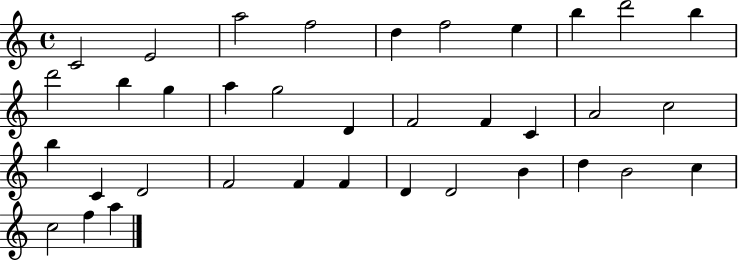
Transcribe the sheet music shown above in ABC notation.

X:1
T:
M:C
L:1/8
K:C
C4 E4 | a4 f4 | d2 f4 e2 | b2 d'4 b2 |
d'4 b2 g2 | a2 g4 D2 | F4 F2 C2 | A4 c4 |
b2 C2 D4 | F4 F2 F2 | D2 D4 B2 | d2 B4 c2 |
c4 f2 a2 |]